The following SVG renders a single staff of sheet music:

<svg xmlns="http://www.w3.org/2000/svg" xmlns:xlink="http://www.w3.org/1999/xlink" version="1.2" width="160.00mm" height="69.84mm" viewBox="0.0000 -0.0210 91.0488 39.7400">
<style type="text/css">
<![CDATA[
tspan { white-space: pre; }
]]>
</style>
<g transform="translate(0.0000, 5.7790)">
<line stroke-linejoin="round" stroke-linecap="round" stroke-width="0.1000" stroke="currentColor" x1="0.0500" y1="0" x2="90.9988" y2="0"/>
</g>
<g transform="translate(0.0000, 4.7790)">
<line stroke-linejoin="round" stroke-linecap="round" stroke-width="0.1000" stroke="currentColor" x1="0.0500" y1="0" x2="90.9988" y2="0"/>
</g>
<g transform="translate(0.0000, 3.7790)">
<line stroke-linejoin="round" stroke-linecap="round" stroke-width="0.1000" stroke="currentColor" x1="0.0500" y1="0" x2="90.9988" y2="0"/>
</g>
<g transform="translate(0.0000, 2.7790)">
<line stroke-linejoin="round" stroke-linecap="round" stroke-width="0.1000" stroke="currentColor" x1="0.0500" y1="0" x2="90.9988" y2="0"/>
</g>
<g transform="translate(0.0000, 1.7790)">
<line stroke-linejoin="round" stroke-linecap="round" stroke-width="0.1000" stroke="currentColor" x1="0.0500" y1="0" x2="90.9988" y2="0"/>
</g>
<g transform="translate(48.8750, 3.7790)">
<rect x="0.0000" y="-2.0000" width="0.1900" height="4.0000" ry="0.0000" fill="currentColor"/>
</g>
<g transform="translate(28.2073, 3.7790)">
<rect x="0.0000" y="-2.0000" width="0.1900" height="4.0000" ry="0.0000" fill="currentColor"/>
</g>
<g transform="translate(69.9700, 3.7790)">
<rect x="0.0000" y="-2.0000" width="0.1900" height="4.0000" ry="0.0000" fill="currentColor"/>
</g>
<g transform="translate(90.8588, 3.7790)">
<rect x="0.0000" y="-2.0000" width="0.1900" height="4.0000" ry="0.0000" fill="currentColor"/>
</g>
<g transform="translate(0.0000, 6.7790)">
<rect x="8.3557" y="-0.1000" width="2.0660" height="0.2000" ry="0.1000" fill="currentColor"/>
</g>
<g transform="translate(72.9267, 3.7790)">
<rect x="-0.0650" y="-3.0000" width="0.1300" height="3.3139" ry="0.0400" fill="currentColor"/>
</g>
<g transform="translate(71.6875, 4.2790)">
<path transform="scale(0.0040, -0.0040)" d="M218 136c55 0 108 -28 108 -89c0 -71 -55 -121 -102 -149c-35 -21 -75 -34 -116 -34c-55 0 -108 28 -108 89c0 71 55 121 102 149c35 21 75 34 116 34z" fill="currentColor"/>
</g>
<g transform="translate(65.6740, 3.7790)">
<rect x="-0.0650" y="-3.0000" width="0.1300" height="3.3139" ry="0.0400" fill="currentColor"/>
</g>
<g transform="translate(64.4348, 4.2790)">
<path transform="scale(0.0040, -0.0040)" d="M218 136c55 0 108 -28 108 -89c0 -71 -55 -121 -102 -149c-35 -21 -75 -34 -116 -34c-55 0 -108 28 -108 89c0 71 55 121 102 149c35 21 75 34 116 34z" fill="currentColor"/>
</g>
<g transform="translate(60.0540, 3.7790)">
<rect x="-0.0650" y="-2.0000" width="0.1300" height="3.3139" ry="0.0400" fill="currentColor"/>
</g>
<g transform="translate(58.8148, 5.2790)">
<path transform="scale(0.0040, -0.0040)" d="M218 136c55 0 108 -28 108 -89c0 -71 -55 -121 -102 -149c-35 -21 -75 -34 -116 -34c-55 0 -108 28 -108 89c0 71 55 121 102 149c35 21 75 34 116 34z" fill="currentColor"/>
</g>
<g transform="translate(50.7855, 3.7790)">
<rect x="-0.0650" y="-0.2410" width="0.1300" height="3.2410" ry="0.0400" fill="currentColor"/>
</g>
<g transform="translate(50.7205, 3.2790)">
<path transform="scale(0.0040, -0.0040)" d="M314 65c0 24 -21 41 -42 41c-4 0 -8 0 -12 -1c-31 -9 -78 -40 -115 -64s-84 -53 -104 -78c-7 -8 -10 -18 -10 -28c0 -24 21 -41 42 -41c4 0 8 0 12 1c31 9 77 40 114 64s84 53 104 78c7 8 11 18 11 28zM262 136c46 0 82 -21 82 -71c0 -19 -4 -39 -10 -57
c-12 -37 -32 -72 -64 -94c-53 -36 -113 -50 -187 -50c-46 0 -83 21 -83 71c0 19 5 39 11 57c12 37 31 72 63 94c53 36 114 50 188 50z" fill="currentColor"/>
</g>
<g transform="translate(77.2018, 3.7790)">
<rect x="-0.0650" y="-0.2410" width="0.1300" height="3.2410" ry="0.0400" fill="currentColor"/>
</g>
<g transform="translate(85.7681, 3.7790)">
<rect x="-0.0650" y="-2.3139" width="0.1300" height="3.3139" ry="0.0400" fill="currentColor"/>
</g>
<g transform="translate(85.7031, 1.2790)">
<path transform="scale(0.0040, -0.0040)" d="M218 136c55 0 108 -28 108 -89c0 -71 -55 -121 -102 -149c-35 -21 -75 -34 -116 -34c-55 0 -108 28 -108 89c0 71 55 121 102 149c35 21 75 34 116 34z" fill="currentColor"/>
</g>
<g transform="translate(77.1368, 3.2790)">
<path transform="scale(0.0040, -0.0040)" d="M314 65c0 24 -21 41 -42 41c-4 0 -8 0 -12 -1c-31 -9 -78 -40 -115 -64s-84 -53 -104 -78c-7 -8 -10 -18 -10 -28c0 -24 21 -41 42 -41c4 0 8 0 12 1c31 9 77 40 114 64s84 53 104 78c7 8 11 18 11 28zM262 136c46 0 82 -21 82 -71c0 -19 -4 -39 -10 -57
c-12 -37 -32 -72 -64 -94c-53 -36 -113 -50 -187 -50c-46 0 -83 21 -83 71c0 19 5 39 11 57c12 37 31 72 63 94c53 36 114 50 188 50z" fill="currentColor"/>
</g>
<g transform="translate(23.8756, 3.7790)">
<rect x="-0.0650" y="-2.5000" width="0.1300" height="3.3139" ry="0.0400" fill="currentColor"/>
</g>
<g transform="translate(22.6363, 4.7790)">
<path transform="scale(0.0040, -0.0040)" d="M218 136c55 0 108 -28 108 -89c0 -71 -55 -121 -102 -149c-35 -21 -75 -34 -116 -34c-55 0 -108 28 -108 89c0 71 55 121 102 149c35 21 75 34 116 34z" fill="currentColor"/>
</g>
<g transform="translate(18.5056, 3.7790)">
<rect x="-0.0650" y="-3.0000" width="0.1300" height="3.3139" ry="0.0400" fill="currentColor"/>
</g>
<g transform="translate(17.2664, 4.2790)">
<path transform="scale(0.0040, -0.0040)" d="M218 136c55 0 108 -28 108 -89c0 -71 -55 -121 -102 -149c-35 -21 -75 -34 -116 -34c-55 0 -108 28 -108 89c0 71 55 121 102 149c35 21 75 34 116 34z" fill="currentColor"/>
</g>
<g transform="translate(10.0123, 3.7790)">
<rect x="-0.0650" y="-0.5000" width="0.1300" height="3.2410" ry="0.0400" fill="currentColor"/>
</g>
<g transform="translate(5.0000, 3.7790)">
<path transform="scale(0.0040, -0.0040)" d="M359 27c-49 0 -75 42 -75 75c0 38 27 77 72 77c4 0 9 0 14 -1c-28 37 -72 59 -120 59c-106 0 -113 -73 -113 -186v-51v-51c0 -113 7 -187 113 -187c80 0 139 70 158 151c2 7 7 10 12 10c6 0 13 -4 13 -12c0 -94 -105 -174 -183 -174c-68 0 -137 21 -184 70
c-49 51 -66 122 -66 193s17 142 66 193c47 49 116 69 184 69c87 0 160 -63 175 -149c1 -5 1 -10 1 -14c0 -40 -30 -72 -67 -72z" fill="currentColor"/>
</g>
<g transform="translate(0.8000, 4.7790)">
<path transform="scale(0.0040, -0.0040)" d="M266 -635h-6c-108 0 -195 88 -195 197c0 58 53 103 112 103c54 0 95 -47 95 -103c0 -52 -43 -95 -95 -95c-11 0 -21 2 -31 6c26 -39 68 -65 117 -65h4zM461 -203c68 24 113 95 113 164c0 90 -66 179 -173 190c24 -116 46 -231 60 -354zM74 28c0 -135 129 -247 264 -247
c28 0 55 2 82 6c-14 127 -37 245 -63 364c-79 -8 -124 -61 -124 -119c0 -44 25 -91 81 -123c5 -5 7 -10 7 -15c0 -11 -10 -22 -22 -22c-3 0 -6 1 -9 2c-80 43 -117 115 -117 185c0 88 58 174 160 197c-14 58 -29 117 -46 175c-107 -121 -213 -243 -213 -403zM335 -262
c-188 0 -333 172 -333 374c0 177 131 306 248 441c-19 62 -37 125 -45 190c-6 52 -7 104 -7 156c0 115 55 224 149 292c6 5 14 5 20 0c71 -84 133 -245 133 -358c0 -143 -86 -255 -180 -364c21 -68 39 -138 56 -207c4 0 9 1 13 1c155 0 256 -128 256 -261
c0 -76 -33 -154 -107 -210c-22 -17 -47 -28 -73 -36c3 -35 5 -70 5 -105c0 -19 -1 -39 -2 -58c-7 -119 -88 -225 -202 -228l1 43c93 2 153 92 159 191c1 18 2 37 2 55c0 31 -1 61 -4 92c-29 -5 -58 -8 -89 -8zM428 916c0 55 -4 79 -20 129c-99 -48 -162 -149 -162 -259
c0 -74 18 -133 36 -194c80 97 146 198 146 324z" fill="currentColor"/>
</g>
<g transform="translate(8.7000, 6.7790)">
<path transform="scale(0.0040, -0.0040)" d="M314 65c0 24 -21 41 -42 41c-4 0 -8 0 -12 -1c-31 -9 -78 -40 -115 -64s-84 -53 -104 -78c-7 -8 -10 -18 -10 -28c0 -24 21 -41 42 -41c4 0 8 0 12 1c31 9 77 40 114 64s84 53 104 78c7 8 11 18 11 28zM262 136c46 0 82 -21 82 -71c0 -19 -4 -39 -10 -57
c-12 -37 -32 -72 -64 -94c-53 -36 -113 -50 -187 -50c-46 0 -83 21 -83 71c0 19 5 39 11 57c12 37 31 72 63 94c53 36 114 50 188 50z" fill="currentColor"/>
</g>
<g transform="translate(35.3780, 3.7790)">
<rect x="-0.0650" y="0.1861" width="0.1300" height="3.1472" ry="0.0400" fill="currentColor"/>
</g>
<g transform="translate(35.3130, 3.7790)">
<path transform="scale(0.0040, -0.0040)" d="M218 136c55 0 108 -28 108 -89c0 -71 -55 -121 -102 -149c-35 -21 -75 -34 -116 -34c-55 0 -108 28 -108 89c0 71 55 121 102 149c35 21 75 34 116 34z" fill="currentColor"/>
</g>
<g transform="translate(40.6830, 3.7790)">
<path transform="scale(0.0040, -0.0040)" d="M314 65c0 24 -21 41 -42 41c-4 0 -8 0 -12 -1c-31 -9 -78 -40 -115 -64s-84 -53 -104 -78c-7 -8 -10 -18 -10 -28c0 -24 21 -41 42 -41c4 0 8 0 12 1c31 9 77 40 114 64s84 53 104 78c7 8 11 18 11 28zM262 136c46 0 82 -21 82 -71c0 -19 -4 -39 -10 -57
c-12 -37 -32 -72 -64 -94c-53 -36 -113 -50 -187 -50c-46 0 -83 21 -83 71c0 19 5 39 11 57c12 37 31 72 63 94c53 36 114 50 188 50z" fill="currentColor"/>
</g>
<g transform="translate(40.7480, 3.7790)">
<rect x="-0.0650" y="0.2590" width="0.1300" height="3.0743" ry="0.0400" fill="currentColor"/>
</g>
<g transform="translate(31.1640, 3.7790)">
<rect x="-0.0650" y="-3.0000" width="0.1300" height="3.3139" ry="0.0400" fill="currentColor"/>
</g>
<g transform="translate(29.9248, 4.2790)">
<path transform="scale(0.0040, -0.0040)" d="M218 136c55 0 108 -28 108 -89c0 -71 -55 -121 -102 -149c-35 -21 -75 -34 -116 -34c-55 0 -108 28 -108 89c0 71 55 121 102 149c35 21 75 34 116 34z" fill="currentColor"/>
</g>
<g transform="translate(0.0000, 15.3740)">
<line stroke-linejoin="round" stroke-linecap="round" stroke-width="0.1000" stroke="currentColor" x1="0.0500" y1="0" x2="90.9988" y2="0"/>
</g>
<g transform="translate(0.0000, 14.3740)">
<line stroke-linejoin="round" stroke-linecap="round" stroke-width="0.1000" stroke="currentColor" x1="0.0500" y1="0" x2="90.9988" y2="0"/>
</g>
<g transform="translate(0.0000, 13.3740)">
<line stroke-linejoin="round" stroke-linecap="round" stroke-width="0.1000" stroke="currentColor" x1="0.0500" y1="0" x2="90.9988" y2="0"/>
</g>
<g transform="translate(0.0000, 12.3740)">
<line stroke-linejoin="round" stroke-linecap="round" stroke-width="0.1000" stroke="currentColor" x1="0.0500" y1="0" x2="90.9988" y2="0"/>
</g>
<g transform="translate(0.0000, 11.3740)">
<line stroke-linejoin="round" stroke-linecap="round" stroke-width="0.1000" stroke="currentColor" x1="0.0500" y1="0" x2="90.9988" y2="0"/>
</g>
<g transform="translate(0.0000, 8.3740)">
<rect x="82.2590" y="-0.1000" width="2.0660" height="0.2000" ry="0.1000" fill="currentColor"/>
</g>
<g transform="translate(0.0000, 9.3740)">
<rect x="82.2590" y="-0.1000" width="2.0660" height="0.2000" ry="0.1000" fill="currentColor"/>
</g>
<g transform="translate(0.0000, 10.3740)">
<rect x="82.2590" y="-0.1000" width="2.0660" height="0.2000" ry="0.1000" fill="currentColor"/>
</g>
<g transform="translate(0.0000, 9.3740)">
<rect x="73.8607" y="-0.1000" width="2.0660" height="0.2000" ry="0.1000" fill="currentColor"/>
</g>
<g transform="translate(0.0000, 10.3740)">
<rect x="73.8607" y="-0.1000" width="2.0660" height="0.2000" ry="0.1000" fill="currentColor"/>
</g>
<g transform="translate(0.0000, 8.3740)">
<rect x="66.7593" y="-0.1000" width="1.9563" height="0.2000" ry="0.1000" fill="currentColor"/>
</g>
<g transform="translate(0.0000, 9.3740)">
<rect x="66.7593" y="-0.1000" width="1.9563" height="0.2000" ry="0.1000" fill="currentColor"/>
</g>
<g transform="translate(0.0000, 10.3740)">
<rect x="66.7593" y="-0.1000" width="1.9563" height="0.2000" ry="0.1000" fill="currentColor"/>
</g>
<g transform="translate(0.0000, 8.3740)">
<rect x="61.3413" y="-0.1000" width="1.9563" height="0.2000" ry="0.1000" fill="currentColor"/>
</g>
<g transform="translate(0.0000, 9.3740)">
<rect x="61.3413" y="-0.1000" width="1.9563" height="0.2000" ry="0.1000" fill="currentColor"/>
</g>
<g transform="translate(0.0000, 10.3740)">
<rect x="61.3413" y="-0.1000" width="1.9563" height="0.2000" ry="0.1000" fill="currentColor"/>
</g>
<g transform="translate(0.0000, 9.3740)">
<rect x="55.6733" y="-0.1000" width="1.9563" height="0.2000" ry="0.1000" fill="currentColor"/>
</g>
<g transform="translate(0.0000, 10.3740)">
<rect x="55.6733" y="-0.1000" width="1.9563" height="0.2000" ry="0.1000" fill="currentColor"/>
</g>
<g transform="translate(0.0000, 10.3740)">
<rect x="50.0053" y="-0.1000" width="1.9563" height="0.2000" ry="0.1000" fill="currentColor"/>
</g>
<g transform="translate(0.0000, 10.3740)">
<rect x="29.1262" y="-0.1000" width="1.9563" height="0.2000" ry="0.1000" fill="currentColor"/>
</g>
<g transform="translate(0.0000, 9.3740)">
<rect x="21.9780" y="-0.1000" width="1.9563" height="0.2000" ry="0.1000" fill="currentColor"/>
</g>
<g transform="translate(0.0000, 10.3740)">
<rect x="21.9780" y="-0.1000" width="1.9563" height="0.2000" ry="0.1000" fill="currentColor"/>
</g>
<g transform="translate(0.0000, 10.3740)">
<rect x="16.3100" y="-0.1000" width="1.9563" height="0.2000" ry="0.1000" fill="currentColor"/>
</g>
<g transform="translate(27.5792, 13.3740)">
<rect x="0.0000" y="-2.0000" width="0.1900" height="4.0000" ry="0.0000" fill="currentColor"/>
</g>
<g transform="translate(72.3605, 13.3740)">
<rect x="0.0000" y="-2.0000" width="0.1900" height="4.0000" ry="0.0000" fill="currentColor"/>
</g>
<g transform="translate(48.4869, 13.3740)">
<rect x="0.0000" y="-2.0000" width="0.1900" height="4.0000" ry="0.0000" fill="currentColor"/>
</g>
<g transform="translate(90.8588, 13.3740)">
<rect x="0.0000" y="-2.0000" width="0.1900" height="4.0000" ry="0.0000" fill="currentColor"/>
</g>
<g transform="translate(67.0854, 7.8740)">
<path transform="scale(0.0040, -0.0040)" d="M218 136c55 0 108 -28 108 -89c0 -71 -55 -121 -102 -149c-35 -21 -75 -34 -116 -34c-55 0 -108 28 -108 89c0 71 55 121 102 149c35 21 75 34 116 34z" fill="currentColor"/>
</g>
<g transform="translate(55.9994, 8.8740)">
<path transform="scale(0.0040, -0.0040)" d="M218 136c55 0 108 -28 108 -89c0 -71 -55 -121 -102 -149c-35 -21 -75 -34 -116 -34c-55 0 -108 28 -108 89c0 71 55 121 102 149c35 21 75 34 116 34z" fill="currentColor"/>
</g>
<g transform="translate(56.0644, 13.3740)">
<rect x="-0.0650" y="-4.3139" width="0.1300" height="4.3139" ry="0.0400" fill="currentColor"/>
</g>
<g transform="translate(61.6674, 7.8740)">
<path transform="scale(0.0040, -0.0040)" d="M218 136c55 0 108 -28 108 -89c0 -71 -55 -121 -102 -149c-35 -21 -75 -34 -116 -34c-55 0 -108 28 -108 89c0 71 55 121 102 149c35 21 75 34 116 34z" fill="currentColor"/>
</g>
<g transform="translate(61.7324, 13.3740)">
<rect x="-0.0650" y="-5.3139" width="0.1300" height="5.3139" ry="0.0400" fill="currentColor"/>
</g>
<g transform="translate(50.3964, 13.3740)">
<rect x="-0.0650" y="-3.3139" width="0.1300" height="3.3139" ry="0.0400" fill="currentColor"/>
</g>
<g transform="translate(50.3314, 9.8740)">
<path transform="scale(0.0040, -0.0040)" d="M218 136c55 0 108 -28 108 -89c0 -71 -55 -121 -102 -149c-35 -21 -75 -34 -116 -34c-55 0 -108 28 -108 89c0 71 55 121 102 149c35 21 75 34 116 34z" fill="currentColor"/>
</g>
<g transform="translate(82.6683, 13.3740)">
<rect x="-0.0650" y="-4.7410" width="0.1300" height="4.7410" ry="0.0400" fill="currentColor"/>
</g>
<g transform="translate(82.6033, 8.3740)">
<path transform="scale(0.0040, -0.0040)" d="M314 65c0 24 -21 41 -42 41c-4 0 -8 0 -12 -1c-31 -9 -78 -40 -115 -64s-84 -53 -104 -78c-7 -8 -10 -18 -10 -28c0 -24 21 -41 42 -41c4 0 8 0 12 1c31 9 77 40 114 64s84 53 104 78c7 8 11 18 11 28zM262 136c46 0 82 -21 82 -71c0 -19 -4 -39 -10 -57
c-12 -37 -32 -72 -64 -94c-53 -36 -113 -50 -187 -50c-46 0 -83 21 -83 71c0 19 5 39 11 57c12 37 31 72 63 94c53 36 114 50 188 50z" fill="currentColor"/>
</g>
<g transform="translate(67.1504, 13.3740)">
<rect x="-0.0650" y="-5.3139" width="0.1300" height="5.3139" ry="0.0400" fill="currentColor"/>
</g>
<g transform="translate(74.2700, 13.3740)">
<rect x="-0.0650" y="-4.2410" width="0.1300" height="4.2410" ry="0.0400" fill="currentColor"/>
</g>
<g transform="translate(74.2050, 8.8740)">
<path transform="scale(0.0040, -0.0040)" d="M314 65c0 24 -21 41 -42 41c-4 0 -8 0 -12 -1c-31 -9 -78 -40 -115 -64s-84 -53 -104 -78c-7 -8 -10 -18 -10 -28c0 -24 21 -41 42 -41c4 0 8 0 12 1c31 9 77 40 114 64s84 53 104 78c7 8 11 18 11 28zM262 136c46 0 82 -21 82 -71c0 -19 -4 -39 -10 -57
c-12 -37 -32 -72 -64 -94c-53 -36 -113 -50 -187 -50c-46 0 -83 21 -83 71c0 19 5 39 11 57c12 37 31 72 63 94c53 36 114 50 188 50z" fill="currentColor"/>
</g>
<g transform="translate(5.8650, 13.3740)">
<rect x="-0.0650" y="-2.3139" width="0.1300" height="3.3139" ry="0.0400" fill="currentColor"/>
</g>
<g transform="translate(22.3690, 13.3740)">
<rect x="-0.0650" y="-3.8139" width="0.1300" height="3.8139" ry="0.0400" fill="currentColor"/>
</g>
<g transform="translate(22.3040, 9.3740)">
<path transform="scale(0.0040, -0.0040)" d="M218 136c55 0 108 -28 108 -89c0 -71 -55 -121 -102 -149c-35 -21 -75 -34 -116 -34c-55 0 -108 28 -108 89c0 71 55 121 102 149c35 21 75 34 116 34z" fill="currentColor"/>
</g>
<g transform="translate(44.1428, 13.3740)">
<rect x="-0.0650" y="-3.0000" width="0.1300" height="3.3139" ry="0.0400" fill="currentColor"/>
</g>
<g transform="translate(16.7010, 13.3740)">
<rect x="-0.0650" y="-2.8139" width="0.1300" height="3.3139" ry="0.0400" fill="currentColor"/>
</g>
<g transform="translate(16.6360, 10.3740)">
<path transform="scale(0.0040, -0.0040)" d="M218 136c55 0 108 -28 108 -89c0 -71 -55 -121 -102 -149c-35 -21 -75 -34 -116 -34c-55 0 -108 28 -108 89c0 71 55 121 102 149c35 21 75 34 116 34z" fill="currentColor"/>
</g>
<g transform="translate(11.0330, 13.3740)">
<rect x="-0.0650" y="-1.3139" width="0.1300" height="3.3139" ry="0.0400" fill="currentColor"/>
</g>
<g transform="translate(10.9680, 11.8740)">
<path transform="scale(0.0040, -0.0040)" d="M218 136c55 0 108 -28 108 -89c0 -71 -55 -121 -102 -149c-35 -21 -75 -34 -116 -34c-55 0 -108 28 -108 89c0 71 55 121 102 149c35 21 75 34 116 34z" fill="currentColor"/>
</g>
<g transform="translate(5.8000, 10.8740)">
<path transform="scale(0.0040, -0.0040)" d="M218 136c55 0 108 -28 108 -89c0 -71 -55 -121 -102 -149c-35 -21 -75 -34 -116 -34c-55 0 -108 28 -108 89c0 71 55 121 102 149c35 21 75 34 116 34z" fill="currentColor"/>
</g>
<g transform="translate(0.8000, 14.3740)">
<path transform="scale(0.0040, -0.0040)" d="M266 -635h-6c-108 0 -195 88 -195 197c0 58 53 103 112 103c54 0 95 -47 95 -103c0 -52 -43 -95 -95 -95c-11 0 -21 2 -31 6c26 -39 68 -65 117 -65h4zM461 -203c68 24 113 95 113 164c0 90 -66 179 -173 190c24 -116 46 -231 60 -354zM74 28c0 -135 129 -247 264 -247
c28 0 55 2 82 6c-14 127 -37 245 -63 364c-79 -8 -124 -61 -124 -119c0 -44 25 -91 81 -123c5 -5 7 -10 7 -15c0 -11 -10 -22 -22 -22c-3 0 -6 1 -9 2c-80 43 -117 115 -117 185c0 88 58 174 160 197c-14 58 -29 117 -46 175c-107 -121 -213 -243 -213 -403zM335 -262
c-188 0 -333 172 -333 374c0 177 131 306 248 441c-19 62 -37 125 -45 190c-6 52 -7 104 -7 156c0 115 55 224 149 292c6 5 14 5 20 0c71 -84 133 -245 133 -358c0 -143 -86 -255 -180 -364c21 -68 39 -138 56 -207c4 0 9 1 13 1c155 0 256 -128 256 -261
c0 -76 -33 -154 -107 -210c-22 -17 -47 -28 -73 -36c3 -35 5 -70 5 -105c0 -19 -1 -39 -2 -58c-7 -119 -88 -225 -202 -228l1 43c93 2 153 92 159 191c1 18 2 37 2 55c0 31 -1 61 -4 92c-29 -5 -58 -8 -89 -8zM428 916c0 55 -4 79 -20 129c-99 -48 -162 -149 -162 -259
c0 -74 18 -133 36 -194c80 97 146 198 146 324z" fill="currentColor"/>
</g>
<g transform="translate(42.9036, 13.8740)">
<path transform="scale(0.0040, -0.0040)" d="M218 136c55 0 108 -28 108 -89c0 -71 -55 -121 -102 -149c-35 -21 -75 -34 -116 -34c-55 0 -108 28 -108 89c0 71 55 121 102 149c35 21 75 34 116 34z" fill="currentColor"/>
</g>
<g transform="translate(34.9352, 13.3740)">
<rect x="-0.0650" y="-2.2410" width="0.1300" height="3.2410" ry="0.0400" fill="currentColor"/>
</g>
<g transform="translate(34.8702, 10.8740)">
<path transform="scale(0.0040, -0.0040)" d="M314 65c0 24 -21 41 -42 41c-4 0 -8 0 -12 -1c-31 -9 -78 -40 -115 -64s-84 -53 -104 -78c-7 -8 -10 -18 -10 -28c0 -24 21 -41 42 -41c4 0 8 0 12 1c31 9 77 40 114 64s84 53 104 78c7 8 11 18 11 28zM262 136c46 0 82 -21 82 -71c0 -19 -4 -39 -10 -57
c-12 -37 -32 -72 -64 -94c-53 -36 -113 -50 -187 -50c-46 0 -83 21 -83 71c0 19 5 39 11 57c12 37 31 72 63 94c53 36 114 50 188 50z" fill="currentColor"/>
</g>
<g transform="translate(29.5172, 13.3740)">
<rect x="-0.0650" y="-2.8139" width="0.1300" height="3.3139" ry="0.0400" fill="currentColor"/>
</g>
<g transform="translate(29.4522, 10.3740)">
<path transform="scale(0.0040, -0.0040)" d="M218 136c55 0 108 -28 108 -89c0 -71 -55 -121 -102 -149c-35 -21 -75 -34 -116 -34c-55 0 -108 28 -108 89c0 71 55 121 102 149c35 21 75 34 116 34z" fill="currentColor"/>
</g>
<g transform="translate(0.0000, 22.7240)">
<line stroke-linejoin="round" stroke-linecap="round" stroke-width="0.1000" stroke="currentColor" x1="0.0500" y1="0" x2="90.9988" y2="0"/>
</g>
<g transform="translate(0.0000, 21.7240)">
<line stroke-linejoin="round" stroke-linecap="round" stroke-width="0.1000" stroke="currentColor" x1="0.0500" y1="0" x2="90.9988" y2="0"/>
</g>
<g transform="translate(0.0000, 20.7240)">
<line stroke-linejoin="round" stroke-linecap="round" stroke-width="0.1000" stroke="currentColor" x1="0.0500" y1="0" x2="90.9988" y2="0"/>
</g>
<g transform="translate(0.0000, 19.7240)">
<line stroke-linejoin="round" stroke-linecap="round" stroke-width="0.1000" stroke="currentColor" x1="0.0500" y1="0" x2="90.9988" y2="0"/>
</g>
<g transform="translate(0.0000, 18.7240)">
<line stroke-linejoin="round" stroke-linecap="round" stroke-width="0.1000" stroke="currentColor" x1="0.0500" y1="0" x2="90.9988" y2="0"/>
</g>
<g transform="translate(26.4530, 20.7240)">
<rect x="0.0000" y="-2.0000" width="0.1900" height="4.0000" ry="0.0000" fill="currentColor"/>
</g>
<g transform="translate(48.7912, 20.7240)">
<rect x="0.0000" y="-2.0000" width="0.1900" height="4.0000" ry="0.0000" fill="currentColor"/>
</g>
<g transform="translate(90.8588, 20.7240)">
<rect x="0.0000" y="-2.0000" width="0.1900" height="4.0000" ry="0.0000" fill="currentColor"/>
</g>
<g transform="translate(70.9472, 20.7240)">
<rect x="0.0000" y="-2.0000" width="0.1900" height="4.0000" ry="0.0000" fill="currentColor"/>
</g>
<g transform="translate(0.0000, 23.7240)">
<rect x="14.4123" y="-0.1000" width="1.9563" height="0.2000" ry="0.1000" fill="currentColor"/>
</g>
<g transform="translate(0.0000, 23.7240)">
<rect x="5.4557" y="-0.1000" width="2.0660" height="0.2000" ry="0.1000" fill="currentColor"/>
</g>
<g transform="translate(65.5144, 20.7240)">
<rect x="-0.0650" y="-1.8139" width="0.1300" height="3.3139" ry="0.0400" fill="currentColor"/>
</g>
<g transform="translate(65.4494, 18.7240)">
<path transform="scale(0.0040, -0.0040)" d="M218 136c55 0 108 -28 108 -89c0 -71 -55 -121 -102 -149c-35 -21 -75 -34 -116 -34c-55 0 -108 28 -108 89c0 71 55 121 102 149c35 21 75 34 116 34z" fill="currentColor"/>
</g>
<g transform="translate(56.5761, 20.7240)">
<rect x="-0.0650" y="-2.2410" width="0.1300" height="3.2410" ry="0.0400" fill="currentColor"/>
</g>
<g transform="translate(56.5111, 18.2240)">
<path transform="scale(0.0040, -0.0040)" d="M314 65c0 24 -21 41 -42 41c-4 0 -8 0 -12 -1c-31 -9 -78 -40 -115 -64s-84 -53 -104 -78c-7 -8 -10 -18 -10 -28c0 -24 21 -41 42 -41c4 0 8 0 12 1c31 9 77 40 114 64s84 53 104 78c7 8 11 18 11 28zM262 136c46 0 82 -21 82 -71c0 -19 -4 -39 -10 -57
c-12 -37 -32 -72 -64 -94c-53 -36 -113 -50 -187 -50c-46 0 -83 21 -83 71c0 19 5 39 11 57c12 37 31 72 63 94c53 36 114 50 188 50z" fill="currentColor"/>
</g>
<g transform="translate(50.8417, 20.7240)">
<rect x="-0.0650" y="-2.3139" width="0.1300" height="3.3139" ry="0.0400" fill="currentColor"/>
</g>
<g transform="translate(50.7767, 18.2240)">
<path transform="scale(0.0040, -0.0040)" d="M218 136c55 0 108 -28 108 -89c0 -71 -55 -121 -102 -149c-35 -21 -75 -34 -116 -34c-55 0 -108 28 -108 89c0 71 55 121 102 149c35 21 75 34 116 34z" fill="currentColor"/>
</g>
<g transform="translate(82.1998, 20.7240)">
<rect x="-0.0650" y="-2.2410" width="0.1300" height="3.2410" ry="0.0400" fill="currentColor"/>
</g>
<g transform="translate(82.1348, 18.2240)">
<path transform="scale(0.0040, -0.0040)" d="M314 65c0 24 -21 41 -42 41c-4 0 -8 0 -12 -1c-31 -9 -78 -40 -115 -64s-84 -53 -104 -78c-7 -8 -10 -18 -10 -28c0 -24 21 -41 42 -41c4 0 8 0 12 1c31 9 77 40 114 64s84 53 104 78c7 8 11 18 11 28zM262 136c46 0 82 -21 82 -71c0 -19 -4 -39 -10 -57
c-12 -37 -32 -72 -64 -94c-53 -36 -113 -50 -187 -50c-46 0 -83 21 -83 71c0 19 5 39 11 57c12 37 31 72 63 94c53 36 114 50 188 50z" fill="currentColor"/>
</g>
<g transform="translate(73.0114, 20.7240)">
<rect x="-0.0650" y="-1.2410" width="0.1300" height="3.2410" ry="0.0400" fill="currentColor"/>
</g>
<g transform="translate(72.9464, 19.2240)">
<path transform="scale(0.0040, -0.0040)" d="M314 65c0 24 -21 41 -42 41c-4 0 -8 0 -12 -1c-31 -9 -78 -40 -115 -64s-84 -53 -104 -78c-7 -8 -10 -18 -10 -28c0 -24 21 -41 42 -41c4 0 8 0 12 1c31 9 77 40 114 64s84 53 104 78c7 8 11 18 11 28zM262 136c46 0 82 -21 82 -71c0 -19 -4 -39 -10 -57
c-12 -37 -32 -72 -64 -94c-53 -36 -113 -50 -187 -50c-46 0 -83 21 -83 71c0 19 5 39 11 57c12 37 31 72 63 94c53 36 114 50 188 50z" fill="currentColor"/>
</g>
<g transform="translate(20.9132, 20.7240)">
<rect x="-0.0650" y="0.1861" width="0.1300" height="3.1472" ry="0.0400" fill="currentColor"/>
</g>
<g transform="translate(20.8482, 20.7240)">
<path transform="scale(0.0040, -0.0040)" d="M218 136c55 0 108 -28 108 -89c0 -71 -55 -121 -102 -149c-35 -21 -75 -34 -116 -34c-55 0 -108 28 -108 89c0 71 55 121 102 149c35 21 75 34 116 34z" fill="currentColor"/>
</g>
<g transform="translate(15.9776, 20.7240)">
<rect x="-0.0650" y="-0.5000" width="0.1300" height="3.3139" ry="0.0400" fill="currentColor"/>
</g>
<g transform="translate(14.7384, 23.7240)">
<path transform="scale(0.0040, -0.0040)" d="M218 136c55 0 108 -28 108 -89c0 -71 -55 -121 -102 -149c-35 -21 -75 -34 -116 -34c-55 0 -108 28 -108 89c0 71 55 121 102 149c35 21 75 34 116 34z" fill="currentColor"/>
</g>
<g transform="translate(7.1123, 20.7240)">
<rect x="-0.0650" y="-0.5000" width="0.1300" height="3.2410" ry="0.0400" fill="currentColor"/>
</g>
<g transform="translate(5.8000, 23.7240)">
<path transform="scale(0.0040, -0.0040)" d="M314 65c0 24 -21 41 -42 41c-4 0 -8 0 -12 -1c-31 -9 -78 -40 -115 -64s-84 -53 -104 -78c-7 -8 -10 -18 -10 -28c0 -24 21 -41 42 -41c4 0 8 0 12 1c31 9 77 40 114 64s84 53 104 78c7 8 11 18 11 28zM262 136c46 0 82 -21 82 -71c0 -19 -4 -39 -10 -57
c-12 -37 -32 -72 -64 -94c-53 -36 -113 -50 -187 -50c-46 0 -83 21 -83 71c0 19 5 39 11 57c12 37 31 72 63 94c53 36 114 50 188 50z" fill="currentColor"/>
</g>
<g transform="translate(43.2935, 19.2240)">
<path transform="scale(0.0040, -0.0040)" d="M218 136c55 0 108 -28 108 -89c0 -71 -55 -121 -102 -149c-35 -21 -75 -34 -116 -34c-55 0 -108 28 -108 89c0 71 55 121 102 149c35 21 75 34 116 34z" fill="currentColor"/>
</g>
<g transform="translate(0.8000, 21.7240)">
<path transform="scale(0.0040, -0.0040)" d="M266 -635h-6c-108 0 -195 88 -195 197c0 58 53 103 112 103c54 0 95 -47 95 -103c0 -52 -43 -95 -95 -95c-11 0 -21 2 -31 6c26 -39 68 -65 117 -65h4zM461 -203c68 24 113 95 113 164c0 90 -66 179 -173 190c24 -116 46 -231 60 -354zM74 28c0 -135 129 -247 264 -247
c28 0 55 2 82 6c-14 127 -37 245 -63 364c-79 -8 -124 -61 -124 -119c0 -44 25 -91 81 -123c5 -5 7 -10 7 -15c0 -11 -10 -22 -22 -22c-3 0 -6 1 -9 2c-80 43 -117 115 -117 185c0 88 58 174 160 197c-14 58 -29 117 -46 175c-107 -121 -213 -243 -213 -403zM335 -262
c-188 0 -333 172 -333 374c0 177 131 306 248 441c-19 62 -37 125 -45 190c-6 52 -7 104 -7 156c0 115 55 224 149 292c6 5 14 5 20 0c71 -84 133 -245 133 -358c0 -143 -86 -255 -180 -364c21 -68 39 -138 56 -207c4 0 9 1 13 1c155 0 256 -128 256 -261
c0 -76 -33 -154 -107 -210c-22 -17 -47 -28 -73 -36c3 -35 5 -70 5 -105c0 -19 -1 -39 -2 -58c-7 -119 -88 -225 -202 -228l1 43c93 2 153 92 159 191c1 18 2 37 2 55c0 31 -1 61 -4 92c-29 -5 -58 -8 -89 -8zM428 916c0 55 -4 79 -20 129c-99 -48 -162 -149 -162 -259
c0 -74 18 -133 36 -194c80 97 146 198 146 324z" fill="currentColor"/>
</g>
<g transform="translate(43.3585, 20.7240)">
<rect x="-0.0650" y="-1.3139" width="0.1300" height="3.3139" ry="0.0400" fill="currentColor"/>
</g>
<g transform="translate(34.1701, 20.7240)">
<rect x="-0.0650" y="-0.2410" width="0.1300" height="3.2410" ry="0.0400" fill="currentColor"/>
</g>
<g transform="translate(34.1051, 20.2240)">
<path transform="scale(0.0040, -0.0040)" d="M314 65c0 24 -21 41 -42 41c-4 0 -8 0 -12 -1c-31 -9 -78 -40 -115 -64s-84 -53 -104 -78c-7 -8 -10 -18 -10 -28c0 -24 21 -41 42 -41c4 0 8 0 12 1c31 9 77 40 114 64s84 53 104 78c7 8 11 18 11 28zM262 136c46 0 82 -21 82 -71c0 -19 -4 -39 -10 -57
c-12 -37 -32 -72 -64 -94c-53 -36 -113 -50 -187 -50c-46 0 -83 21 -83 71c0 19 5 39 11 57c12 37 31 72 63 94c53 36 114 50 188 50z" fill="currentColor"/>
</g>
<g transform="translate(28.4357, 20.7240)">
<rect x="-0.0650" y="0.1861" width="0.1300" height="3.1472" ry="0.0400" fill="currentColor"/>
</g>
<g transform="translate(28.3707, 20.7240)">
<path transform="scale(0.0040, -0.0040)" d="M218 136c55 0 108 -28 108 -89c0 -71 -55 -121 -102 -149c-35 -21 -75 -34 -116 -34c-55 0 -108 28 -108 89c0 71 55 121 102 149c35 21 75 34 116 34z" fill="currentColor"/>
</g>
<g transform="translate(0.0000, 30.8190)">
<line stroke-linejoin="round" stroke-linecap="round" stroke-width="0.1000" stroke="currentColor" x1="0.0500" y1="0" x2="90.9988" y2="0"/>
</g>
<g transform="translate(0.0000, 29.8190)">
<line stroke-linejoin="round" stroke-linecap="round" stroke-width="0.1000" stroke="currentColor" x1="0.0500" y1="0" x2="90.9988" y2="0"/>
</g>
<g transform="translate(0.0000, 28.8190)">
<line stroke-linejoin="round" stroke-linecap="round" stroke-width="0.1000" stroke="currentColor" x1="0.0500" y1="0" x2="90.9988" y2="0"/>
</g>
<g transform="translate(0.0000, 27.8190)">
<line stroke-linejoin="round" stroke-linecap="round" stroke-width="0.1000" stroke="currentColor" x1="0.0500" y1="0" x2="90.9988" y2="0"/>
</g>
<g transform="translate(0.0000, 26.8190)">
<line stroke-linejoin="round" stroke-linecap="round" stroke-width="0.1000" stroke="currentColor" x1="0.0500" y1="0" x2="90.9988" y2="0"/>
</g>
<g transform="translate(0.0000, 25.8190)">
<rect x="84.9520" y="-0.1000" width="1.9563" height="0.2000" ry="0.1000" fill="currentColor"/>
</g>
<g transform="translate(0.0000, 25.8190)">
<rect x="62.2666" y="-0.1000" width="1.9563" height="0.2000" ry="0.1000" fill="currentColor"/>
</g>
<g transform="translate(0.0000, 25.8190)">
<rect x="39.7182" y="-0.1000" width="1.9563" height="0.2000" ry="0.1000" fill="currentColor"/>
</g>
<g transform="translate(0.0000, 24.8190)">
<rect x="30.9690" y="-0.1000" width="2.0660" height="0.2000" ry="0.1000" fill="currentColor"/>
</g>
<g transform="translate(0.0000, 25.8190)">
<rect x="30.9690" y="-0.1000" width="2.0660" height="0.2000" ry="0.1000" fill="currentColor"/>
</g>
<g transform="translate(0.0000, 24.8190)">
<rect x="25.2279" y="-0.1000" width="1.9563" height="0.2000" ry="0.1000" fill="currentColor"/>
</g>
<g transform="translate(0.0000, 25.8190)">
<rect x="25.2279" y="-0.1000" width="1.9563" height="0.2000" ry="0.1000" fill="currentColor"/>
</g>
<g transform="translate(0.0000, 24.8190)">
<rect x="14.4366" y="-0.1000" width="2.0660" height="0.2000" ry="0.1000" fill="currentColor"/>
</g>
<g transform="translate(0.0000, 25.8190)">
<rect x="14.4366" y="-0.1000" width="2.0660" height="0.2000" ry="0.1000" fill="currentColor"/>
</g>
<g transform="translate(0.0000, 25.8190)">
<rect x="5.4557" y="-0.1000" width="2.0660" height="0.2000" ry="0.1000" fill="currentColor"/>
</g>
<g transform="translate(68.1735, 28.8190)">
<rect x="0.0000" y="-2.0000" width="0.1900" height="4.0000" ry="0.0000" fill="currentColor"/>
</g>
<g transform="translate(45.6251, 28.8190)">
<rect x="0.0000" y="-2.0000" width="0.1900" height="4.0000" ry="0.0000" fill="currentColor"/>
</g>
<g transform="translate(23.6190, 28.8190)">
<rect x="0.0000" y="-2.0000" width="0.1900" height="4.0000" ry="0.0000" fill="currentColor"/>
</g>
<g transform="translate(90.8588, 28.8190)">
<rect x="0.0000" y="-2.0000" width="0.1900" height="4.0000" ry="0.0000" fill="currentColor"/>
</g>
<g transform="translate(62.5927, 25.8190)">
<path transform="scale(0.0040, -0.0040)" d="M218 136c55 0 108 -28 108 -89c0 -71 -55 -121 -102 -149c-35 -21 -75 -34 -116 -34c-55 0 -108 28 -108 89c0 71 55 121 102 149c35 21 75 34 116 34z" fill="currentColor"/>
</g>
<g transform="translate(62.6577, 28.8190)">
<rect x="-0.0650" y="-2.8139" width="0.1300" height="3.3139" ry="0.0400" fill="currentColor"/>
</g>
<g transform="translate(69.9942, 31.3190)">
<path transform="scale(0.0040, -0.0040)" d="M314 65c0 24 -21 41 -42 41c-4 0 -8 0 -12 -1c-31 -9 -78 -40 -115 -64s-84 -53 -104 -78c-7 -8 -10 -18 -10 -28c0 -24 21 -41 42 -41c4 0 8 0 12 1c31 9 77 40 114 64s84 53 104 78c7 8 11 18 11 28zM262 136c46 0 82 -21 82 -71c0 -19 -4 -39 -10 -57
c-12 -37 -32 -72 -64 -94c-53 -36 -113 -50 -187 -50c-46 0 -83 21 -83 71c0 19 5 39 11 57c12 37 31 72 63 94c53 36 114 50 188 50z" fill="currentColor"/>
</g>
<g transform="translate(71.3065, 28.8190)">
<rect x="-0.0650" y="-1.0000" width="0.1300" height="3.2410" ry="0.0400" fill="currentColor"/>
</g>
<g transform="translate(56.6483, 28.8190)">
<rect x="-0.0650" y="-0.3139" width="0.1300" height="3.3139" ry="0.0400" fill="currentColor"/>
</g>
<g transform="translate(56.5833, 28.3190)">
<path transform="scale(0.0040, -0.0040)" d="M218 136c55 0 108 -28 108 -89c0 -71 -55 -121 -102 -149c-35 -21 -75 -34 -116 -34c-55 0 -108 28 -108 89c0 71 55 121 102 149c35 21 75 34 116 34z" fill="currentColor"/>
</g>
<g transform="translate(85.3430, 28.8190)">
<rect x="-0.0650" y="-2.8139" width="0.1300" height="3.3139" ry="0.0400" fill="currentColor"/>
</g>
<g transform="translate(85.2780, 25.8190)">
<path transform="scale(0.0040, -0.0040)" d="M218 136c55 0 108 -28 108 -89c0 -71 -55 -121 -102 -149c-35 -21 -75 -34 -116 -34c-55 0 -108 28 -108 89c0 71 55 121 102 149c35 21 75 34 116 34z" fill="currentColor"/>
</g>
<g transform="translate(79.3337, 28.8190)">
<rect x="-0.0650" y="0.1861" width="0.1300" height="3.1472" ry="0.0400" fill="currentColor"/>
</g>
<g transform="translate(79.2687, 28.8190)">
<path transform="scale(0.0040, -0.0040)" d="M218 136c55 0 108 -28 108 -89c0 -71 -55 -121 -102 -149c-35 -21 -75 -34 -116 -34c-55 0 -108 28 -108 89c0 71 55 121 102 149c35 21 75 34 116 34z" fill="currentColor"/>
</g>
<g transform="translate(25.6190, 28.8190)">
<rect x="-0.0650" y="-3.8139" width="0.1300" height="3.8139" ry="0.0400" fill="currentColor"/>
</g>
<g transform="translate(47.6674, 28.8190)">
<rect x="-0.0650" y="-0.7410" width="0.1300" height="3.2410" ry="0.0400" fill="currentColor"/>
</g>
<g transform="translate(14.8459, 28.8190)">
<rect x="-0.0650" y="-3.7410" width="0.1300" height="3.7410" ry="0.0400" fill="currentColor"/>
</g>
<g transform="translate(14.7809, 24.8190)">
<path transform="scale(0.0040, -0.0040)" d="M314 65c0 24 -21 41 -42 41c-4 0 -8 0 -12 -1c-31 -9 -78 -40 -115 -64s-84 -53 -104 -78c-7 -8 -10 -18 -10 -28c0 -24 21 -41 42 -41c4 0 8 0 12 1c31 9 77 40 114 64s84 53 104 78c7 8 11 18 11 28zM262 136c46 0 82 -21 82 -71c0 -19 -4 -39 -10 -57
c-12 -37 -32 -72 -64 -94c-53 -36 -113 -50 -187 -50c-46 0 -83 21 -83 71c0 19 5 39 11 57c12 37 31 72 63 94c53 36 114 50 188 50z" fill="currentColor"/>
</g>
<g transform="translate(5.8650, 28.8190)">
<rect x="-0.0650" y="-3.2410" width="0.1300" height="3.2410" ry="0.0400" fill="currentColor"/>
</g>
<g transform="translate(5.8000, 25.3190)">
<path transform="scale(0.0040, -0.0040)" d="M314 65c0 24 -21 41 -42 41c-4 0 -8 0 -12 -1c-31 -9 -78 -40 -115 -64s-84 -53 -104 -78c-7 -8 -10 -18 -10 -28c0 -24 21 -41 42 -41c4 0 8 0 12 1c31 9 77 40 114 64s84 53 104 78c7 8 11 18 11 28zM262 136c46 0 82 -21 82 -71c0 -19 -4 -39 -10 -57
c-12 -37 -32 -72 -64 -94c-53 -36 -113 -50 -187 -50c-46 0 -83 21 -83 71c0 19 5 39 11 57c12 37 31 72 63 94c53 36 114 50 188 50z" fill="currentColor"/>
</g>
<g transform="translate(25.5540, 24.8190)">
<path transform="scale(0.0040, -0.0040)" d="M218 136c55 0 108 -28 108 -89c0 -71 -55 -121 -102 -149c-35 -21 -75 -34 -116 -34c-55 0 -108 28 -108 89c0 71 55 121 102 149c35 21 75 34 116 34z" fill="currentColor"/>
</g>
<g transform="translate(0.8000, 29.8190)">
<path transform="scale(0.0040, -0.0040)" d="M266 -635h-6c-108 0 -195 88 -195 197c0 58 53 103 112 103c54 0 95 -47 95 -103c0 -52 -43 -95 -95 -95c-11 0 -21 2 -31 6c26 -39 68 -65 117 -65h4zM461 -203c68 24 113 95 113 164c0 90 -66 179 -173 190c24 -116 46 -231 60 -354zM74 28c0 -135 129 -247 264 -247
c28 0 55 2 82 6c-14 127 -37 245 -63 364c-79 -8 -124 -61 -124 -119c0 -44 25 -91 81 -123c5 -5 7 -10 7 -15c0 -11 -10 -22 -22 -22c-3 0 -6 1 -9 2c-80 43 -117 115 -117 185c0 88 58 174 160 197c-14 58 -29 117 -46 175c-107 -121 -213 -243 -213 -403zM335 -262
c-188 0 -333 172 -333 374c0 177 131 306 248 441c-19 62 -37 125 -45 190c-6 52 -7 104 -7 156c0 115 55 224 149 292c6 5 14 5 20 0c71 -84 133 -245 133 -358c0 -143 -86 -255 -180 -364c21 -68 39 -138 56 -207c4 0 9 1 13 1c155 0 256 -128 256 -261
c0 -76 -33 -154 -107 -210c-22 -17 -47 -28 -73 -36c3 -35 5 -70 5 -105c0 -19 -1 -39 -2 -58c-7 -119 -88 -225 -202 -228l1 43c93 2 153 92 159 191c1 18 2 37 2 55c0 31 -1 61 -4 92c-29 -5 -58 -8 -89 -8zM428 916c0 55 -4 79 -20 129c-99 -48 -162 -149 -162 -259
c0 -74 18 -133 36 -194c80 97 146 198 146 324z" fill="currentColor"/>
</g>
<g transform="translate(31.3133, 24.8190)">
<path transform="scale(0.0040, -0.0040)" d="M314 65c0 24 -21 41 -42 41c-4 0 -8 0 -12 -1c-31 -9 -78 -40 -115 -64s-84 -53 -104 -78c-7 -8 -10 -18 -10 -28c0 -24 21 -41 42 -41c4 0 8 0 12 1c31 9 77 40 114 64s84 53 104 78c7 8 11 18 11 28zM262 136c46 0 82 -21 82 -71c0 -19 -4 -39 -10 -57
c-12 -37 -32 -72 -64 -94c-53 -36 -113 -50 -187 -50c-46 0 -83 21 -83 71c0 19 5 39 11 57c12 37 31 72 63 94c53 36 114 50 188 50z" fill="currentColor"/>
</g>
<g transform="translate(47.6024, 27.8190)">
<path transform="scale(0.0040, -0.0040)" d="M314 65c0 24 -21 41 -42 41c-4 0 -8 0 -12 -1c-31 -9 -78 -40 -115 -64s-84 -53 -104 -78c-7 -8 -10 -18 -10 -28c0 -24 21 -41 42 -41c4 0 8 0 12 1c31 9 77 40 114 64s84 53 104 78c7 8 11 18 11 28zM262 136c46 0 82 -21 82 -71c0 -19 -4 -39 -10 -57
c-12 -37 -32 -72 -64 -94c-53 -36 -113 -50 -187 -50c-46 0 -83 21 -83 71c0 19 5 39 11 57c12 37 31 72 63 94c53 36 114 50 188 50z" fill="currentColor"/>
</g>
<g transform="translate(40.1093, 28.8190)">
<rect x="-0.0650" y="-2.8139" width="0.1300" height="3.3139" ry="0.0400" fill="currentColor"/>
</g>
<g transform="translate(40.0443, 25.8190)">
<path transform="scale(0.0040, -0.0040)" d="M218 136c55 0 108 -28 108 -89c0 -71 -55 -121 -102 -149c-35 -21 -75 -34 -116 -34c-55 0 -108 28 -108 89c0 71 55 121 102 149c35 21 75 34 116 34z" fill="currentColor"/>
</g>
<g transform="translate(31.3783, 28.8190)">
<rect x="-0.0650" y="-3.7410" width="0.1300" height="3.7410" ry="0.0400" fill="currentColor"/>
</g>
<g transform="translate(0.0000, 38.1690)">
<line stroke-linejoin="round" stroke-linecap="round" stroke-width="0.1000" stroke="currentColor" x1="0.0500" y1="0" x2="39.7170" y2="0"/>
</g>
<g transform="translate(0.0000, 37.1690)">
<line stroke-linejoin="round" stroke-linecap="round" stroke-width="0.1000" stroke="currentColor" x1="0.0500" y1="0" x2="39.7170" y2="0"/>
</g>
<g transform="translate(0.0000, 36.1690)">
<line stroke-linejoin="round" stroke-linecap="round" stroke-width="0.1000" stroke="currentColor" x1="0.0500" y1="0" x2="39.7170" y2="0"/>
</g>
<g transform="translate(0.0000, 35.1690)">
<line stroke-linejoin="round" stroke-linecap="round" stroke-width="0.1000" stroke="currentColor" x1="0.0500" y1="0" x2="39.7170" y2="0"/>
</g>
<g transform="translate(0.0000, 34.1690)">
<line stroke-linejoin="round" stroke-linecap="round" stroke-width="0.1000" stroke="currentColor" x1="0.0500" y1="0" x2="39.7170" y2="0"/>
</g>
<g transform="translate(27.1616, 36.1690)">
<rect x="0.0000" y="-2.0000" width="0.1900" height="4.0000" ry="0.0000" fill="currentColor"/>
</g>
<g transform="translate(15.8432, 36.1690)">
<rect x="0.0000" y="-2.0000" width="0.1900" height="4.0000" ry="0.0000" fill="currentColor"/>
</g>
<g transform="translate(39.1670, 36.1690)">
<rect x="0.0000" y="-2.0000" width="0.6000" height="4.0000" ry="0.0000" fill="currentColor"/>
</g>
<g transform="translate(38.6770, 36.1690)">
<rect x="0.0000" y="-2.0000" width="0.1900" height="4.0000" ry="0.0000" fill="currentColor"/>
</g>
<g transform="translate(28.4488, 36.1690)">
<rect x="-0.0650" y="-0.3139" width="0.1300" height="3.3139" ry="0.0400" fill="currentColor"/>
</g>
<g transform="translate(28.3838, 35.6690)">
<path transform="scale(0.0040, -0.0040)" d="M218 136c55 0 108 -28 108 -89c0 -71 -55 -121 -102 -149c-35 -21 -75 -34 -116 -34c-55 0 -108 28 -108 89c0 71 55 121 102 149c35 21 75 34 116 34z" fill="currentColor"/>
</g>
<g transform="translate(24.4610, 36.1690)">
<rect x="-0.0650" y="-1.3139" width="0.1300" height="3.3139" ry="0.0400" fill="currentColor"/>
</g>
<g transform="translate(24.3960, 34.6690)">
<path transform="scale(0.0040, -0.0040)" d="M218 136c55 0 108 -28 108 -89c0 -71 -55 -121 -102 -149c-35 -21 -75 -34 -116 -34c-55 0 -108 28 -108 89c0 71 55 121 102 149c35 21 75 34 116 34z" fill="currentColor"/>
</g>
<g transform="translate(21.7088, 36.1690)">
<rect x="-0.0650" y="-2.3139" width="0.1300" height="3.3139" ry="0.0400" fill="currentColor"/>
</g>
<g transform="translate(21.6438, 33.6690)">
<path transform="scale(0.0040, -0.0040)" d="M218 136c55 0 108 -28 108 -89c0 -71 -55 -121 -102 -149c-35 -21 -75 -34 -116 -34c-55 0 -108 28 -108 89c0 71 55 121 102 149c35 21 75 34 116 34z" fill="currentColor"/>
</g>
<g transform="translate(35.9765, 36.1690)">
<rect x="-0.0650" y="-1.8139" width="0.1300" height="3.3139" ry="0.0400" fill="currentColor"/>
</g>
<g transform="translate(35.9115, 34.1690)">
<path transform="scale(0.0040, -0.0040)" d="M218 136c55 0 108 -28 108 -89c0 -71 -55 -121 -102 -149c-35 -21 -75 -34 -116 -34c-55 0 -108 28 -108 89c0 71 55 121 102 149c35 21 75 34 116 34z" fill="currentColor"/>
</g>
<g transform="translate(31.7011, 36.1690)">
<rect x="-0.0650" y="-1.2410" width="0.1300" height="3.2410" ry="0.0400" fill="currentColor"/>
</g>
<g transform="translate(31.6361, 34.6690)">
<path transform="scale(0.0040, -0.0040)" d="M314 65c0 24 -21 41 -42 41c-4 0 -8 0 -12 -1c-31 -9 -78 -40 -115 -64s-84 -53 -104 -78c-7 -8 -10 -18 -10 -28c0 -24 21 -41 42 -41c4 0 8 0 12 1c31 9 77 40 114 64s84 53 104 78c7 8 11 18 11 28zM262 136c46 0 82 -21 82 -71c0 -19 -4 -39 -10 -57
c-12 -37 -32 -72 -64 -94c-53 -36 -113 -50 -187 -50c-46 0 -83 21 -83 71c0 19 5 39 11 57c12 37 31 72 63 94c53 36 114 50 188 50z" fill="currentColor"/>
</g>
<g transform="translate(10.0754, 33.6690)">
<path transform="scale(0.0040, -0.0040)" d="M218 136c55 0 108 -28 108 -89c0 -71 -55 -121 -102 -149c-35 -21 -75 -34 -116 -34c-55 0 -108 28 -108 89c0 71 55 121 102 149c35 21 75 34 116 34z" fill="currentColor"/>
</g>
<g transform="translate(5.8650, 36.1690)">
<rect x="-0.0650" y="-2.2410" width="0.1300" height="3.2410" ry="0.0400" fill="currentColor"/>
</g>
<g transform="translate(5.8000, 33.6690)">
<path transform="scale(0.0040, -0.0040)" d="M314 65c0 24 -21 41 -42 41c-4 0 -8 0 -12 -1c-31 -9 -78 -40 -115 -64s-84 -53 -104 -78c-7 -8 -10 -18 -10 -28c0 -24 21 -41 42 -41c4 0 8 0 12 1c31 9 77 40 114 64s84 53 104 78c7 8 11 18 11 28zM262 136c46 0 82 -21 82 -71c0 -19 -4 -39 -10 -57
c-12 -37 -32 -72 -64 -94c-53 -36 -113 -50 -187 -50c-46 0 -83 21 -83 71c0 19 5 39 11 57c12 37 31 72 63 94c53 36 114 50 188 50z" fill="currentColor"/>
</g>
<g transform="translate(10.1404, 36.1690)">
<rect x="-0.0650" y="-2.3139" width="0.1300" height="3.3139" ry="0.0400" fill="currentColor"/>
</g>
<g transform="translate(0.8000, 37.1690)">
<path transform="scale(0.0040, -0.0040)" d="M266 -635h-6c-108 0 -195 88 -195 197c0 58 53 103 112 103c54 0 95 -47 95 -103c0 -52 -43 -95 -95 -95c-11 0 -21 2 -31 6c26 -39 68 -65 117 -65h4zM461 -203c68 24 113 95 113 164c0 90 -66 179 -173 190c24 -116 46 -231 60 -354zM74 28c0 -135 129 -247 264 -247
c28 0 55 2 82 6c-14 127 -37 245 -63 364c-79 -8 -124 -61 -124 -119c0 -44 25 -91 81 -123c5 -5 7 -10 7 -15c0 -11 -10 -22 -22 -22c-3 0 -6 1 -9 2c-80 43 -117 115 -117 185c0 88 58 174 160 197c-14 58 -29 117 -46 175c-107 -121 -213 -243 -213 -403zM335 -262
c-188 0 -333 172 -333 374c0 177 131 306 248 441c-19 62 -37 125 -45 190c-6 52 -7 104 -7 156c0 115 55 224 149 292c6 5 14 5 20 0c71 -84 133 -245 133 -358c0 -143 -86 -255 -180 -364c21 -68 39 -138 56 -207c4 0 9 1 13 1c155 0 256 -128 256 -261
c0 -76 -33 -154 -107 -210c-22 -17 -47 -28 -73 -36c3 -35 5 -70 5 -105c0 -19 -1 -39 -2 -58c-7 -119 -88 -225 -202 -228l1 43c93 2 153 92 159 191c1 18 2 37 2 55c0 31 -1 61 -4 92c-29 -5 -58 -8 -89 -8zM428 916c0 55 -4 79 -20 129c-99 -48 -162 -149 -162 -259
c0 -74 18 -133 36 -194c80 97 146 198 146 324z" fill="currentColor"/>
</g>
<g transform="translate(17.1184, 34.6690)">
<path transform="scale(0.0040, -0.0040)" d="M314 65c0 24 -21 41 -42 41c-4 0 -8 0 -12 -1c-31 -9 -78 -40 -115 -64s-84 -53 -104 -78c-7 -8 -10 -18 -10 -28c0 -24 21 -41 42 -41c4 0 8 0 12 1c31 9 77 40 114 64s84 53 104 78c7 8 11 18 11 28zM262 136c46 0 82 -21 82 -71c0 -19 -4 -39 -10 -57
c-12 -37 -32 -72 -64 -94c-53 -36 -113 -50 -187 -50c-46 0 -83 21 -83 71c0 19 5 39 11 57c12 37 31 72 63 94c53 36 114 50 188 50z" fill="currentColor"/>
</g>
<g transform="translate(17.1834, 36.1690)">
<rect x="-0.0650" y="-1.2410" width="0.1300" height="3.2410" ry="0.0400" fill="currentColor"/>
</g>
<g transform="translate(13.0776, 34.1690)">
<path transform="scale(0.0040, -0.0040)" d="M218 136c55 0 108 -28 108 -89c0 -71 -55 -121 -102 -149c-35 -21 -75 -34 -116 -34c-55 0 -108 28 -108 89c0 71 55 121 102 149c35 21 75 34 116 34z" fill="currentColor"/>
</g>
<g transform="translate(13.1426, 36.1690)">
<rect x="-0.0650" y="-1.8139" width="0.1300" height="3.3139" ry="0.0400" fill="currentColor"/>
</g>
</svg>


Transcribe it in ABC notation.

X:1
T:
M:C
L:1/8
K:C
C4 A2 G2 | A2 B2 B4 | c4 F2 A2 | A2 c4 g2 |
g2 e2 a2 c'2 | a2 g4 A2 | b2 d'2 f'2 f'2 | d'4 e'4 |
C4 C2 B2 | B2 c4 e2 | g2 g4 f2 | e4 g4 |
b4 c'4 | c'2 c'4 a2 | d4 c2 a2 | D4 B2 a2 |
g4 g2 f2 | e4 g2 e2 | c2 e4 f2 |]